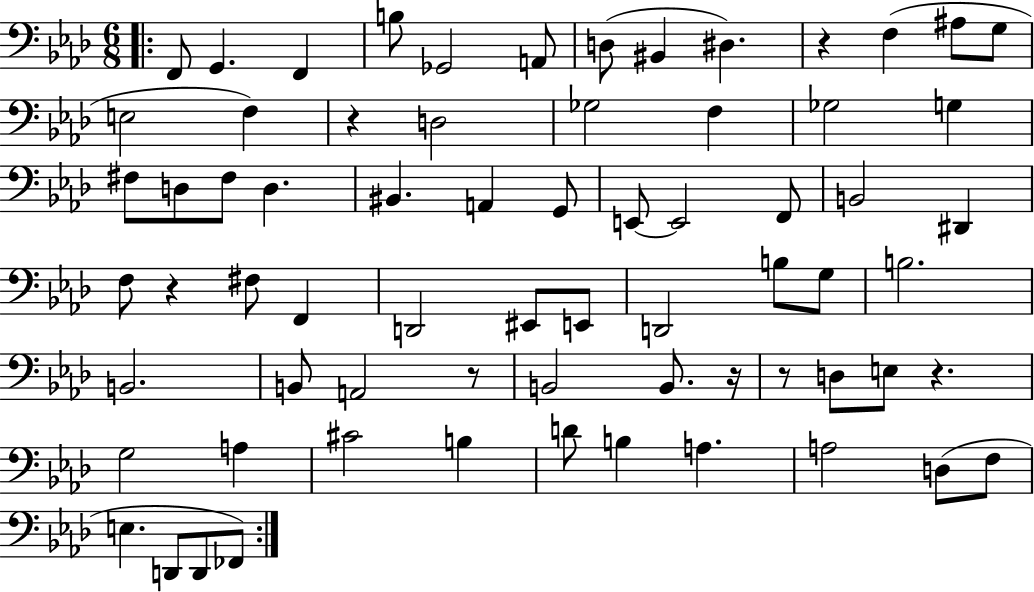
{
  \clef bass
  \numericTimeSignature
  \time 6/8
  \key aes \major
  \repeat volta 2 { \bar ".|:" f,8 g,4. f,4 | b8 ges,2 a,8 | d8( bis,4 dis4.) | r4 f4( ais8 g8 | \break e2 f4) | r4 d2 | ges2 f4 | ges2 g4 | \break fis8 d8 fis8 d4. | bis,4. a,4 g,8 | e,8~ e,2 f,8 | b,2 dis,4 | \break f8 r4 fis8 f,4 | d,2 eis,8 e,8 | d,2 b8 g8 | b2. | \break b,2. | b,8 a,2 r8 | b,2 b,8. r16 | r8 d8 e8 r4. | \break g2 a4 | cis'2 b4 | d'8 b4 a4. | a2 d8( f8 | \break e4. d,8 d,8 fes,8) | }
}